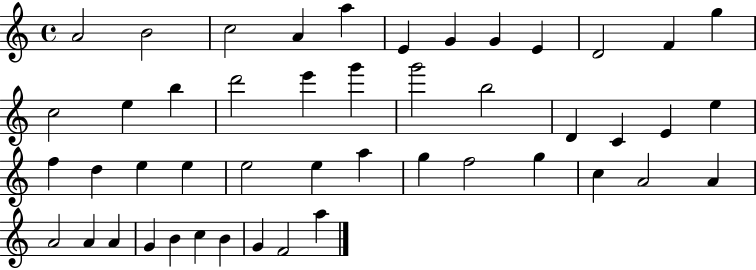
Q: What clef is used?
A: treble